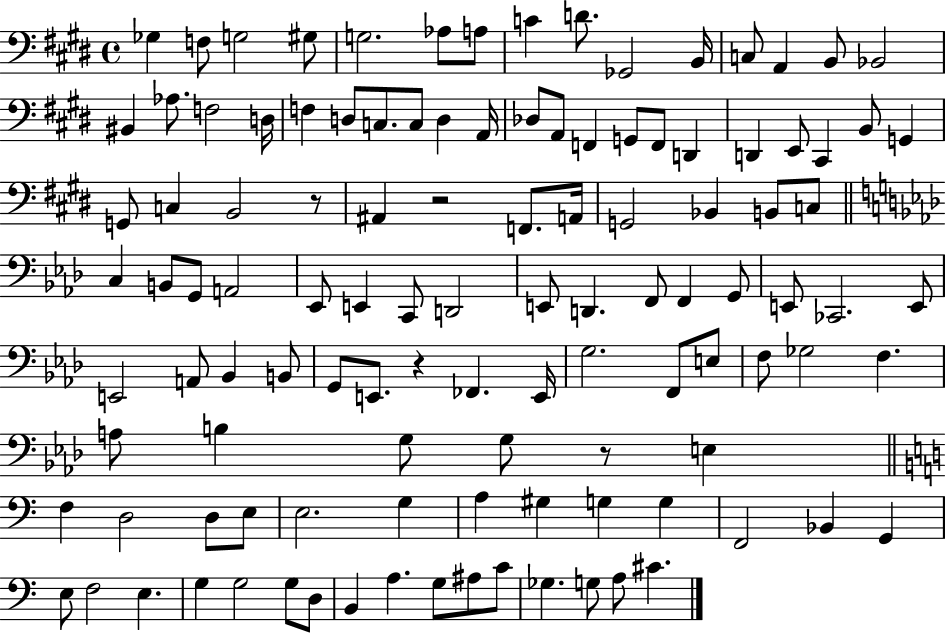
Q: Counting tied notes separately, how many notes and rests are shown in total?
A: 114